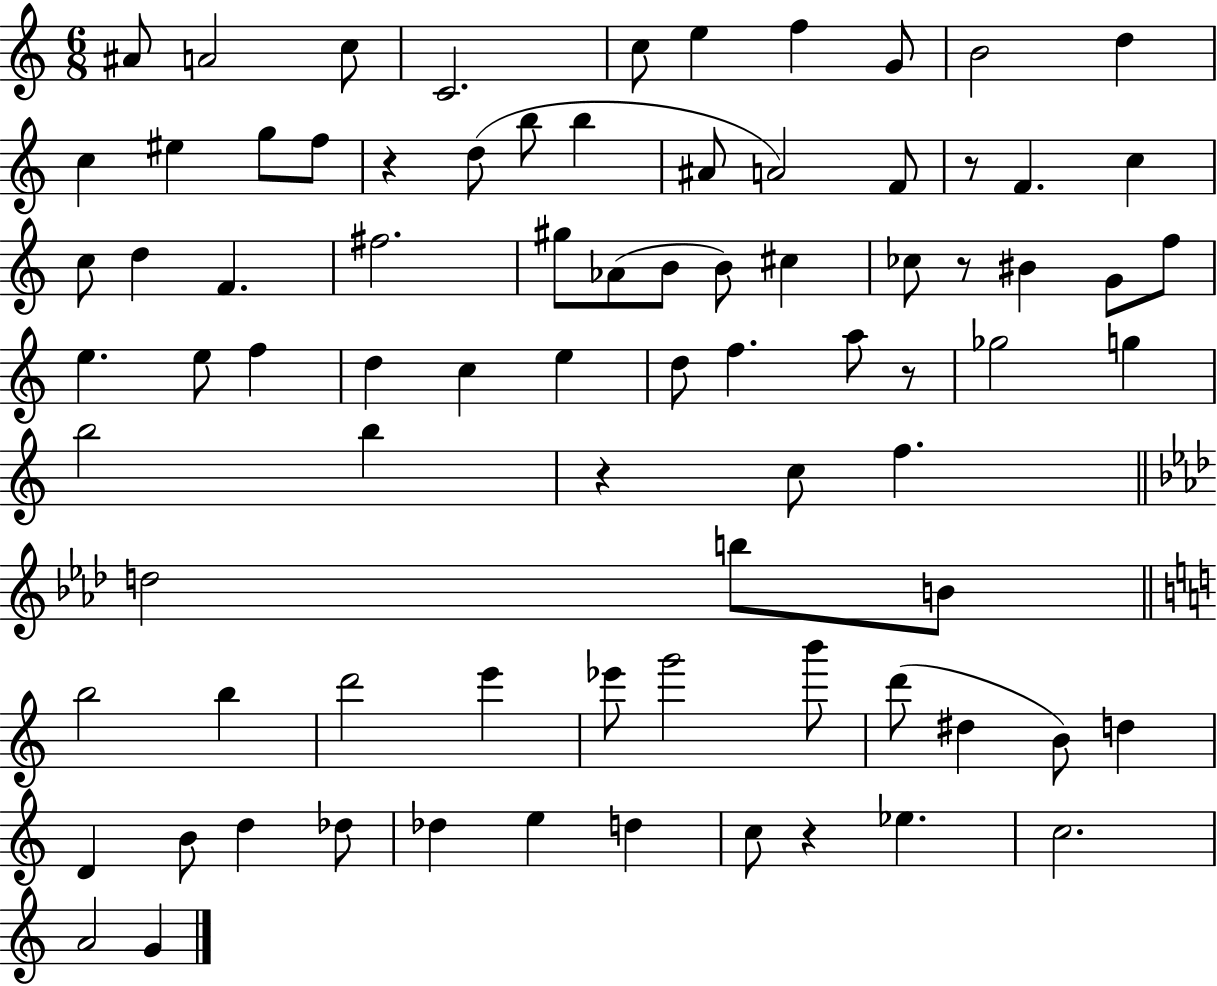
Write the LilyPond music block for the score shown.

{
  \clef treble
  \numericTimeSignature
  \time 6/8
  \key c \major
  ais'8 a'2 c''8 | c'2. | c''8 e''4 f''4 g'8 | b'2 d''4 | \break c''4 eis''4 g''8 f''8 | r4 d''8( b''8 b''4 | ais'8 a'2) f'8 | r8 f'4. c''4 | \break c''8 d''4 f'4. | fis''2. | gis''8 aes'8( b'8 b'8) cis''4 | ces''8 r8 bis'4 g'8 f''8 | \break e''4. e''8 f''4 | d''4 c''4 e''4 | d''8 f''4. a''8 r8 | ges''2 g''4 | \break b''2 b''4 | r4 c''8 f''4. | \bar "||" \break \key aes \major d''2 b''8 b'8 | \bar "||" \break \key c \major b''2 b''4 | d'''2 e'''4 | ees'''8 g'''2 b'''8 | d'''8( dis''4 b'8) d''4 | \break d'4 b'8 d''4 des''8 | des''4 e''4 d''4 | c''8 r4 ees''4. | c''2. | \break a'2 g'4 | \bar "|."
}